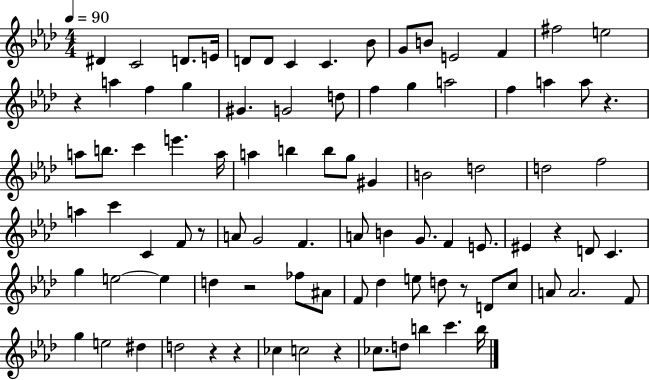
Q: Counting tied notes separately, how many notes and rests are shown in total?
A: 91